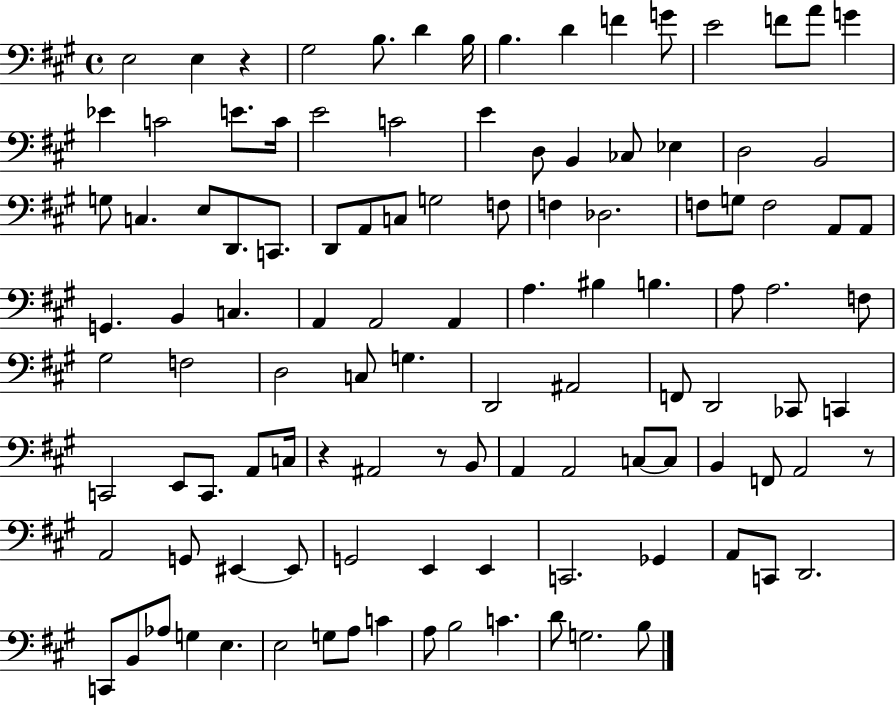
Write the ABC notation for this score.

X:1
T:
M:C
L:1/8
K:A clef=bass
E,4 E,2 z2 | G,4 B,3/2 D2 B,/2 | B,3 D2 =F2 =G | E4 =F A =G2 |
_E2 =C4 =E3/2 =C/2 | E4 =C4 | E2 D, B,,2 _C, _E,2 | D,4 B,,4 |
=G, =C,3 E, D,,3/2 =C,,3/2 | D,, A,, =C, =G,4 =F, | =F,2 _D,6 | =F, =G, =F,4 A,, A,, |
=G,,3 B,,2 =C,3 | A,,2 A,,4 A,,2 | A,3 ^B,2 =B,3 | A, A,6 =F, |
G,4 =F,4 | D,4 =C, =G,3 | D,,4 ^A,,4 | =F,, D,,4 _C,, =C,,2 |
=C,,4 E,, =C,,3/2 A,, =C,/2 | z2 ^A,,4 z B,, | A,,2 A,,4 =C,- =C, | B,,2 =F,, A,,4 z |
A,,4 =G,, ^E,,2- ^E,, | =G,,4 E,,2 E,,2 | =C,,6 _G,,2 | A,, =C,, D,,6 |
=C,, B,, _A, =G,2 E,3 | E,4 =G, A, =C2 | A, B,4 =C3 | D =G,6 B, |]